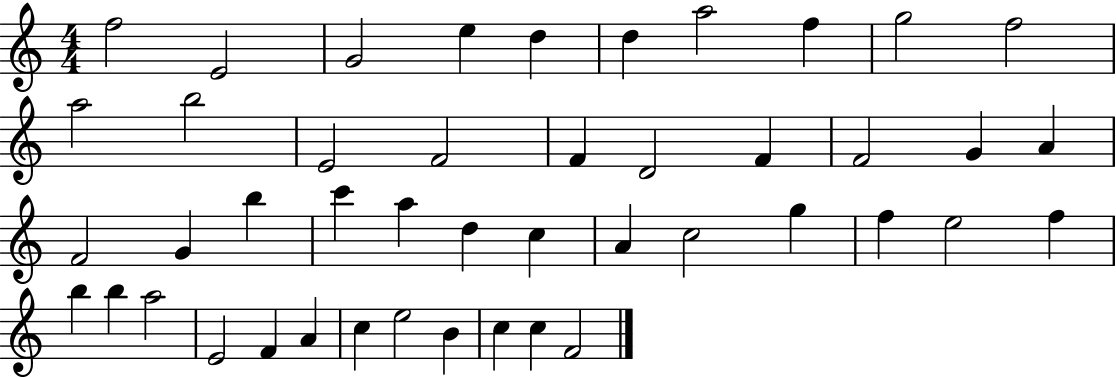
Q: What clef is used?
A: treble